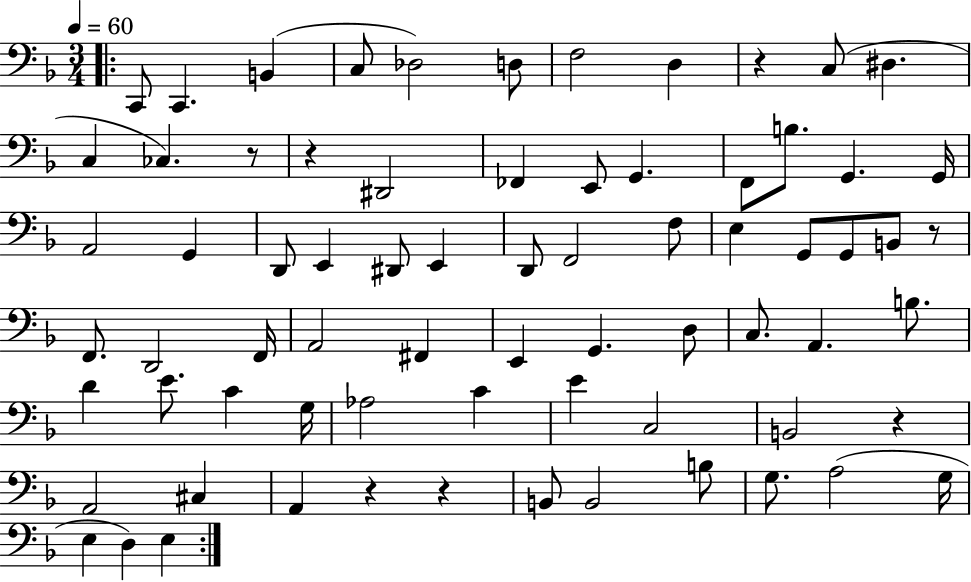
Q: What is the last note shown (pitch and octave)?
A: E3